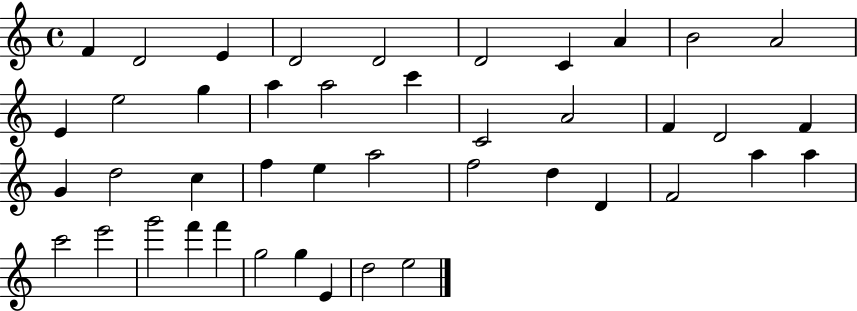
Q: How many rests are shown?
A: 0